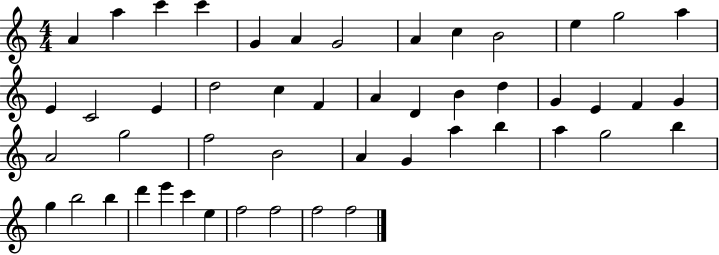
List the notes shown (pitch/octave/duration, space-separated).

A4/q A5/q C6/q C6/q G4/q A4/q G4/h A4/q C5/q B4/h E5/q G5/h A5/q E4/q C4/h E4/q D5/h C5/q F4/q A4/q D4/q B4/q D5/q G4/q E4/q F4/q G4/q A4/h G5/h F5/h B4/h A4/q G4/q A5/q B5/q A5/q G5/h B5/q G5/q B5/h B5/q D6/q E6/q C6/q E5/q F5/h F5/h F5/h F5/h